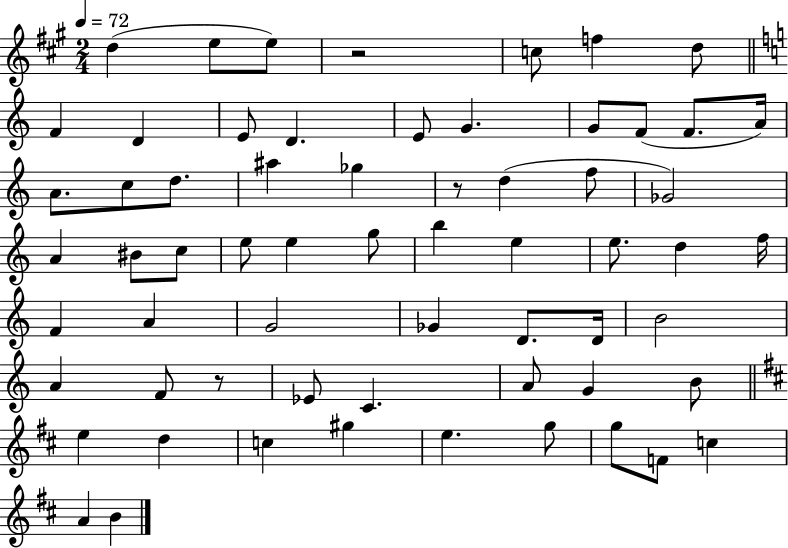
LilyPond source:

{
  \clef treble
  \numericTimeSignature
  \time 2/4
  \key a \major
  \tempo 4 = 72
  d''4( e''8 e''8) | r2 | c''8 f''4 d''8 | \bar "||" \break \key a \minor f'4 d'4 | e'8 d'4. | e'8 g'4. | g'8 f'8( f'8. a'16) | \break a'8. c''8 d''8. | ais''4 ges''4 | r8 d''4( f''8 | ges'2) | \break a'4 bis'8 c''8 | e''8 e''4 g''8 | b''4 e''4 | e''8. d''4 f''16 | \break f'4 a'4 | g'2 | ges'4 d'8. d'16 | b'2 | \break a'4 f'8 r8 | ees'8 c'4. | a'8 g'4 b'8 | \bar "||" \break \key b \minor e''4 d''4 | c''4 gis''4 | e''4. g''8 | g''8 f'8 c''4 | \break a'4 b'4 | \bar "|."
}